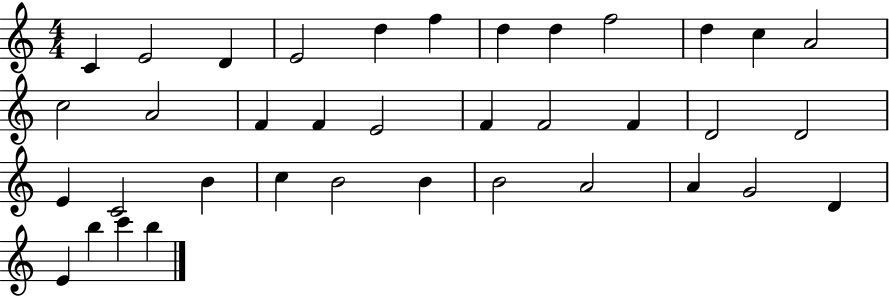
X:1
T:
M:4/4
L:1/8
K:C
C2 E4 D2 | E4 d2 f2 | d2 d2 f4 | d2 c2 A4 |
c4 A4 | F2 F2 E4 | F2 F4 F2 | D4 D4 |
E2 C4 B2 | c2 B4 B2 | B4 A4 | A2 G4 D2 |
E2 b2 c'2 b2 |]